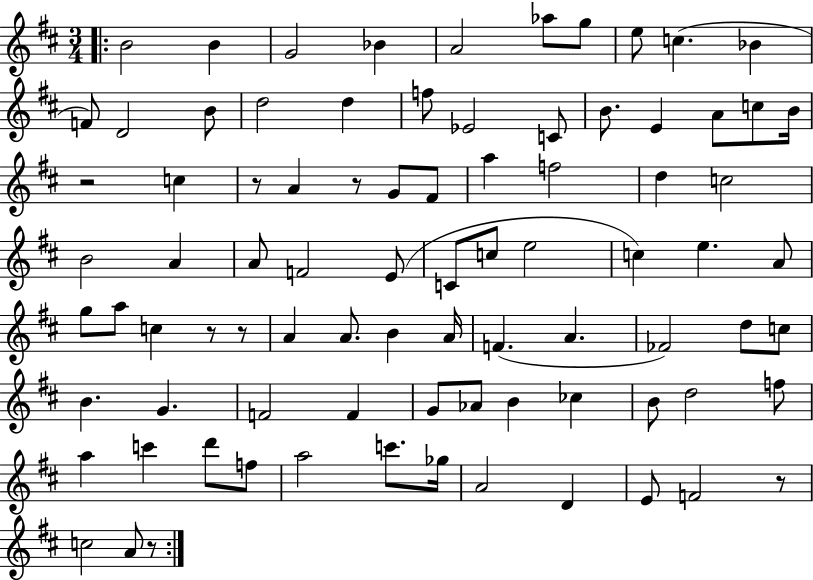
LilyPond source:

{
  \clef treble
  \numericTimeSignature
  \time 3/4
  \key d \major
  \repeat volta 2 { \bar ".|:" b'2 b'4 | g'2 bes'4 | a'2 aes''8 g''8 | e''8 c''4.( bes'4 | \break f'8) d'2 b'8 | d''2 d''4 | f''8 ees'2 c'8 | b'8. e'4 a'8 c''8 b'16 | \break r2 c''4 | r8 a'4 r8 g'8 fis'8 | a''4 f''2 | d''4 c''2 | \break b'2 a'4 | a'8 f'2 e'8( | c'8 c''8 e''2 | c''4) e''4. a'8 | \break g''8 a''8 c''4 r8 r8 | a'4 a'8. b'4 a'16 | f'4.( a'4. | fes'2) d''8 c''8 | \break b'4. g'4. | f'2 f'4 | g'8 aes'8 b'4 ces''4 | b'8 d''2 f''8 | \break a''4 c'''4 d'''8 f''8 | a''2 c'''8. ges''16 | a'2 d'4 | e'8 f'2 r8 | \break c''2 a'8 r8 | }
}